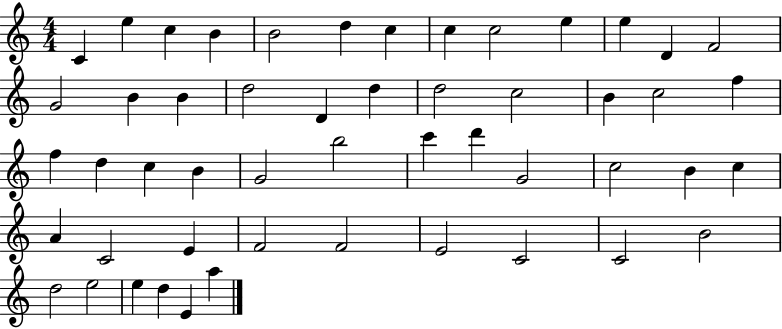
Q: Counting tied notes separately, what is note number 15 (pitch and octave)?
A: B4